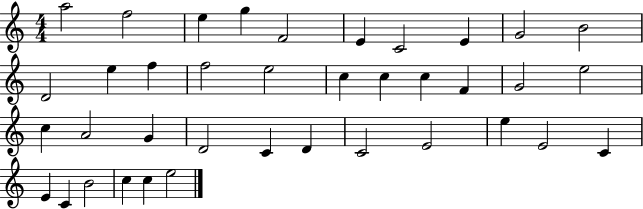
A5/h F5/h E5/q G5/q F4/h E4/q C4/h E4/q G4/h B4/h D4/h E5/q F5/q F5/h E5/h C5/q C5/q C5/q F4/q G4/h E5/h C5/q A4/h G4/q D4/h C4/q D4/q C4/h E4/h E5/q E4/h C4/q E4/q C4/q B4/h C5/q C5/q E5/h